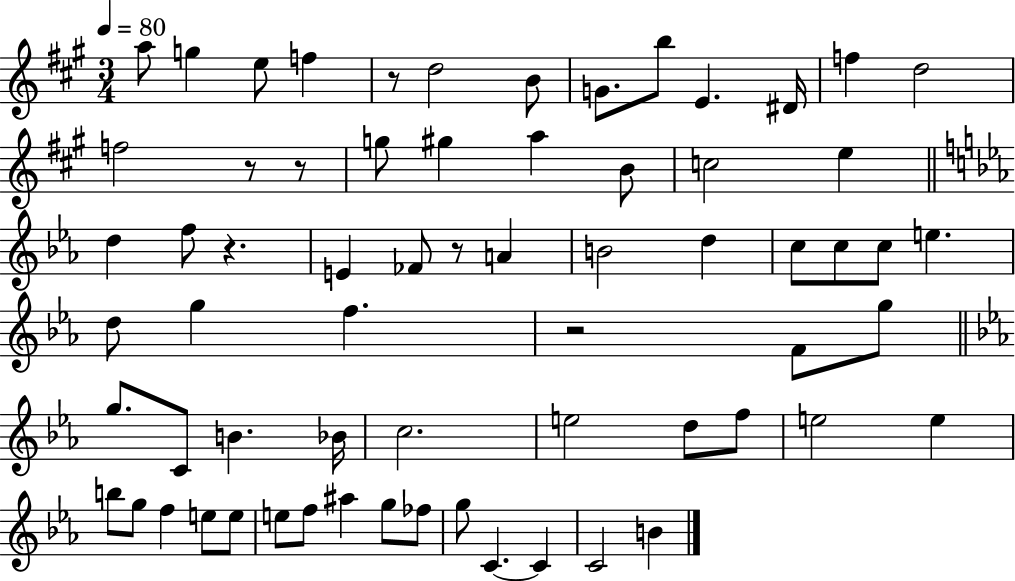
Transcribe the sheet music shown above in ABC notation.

X:1
T:
M:3/4
L:1/8
Q:1/4=80
K:A
a =g2 e =f2 | z d4 B | =G3/2 b E3 ^D/2 | =f2 d4 |
=f4 z z | =g ^g2 a2 B | =c4 e2 ||
K:Cm
d2 f z3 | =E2 _F z =A2 | =B4 d2 | c c c =e3 |
d g2 f3 | z4 F g ||
K:Eb
g3/2 C =B3 _B/2 | c6 | =e4 d f | =e4 =e2 |
=b g f2 =e =e | =e f ^a2 g _f | g C3- C2 | C4 =B2 |]